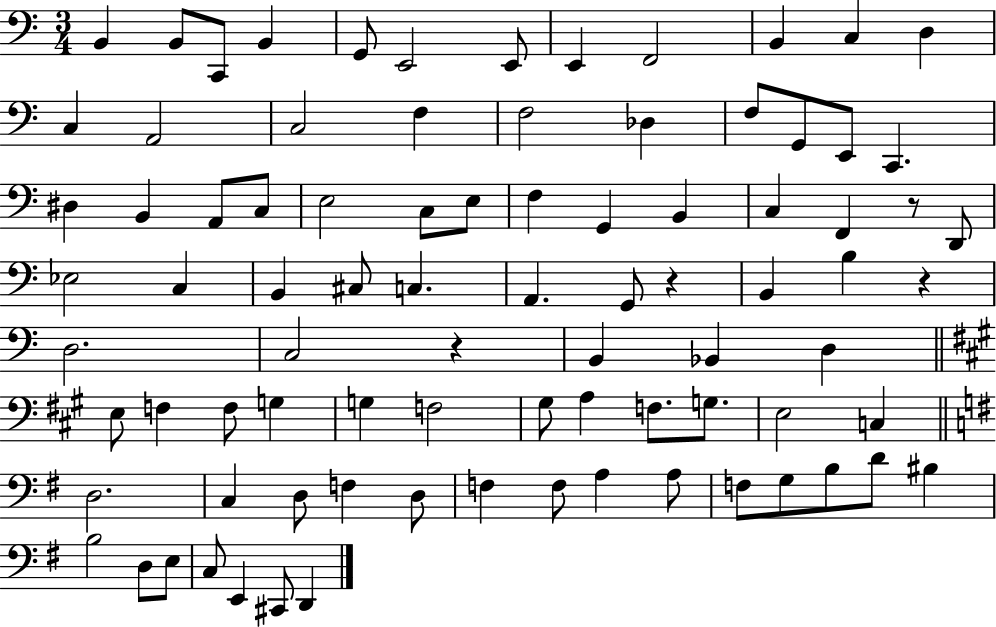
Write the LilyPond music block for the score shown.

{
  \clef bass
  \numericTimeSignature
  \time 3/4
  \key c \major
  b,4 b,8 c,8 b,4 | g,8 e,2 e,8 | e,4 f,2 | b,4 c4 d4 | \break c4 a,2 | c2 f4 | f2 des4 | f8 g,8 e,8 c,4. | \break dis4 b,4 a,8 c8 | e2 c8 e8 | f4 g,4 b,4 | c4 f,4 r8 d,8 | \break ees2 c4 | b,4 cis8 c4. | a,4. g,8 r4 | b,4 b4 r4 | \break d2. | c2 r4 | b,4 bes,4 d4 | \bar "||" \break \key a \major e8 f4 f8 g4 | g4 f2 | gis8 a4 f8. g8. | e2 c4 | \break \bar "||" \break \key g \major d2. | c4 d8 f4 d8 | f4 f8 a4 a8 | f8 g8 b8 d'8 bis4 | \break b2 d8 e8 | c8 e,4 cis,8 d,4 | \bar "|."
}